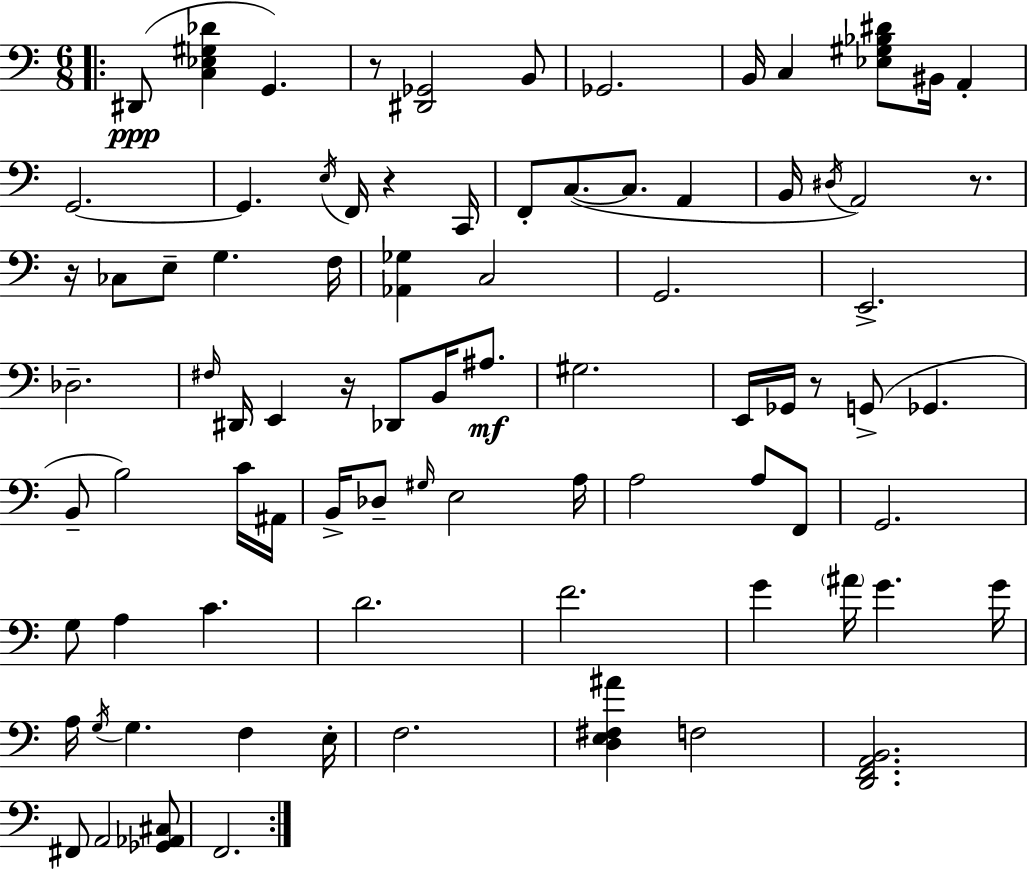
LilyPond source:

{
  \clef bass
  \numericTimeSignature
  \time 6/8
  \key c \major
  \repeat volta 2 { \bar ".|:" dis,8(\ppp <c ees gis des'>4 g,4.) | r8 <dis, ges,>2 b,8 | ges,2. | b,16 c4 <ees gis bes dis'>8 bis,16 a,4-. | \break g,2.~ | g,4. \acciaccatura { e16 } f,16 r4 c,16 | f,8-. c8.~( c8. a,4 | b,16 \acciaccatura { dis16 } a,2) r8. | \break r16 ces8 e8-- g4. f16 | <aes, ges>4 c2 | g,2. | e,2.-> | \break des2.-- | \grace { fis16 } dis,16 e,4 r16 des,8 b,16 ais8.\mf | gis2. | e,16 ges,16 r8 g,8->( ges,4. | \break b,8-- b2) c'16 ais,16 | b,16-> des8-- \grace { gis16 } e2 a16 | a2 a8 f,8 | g,2. | \break g8 a4 c'4. | d'2. | f'2. | g'4 \parenthesize ais'16 g'4. g'16 | \break a16 \acciaccatura { g16 } g4. f4 e16-. | f2. | <d e fis ais'>4 f2 | <d, f, a, b,>2. | \break fis,8 a,2 <ges, aes, cis>8 | f,2. | }
}